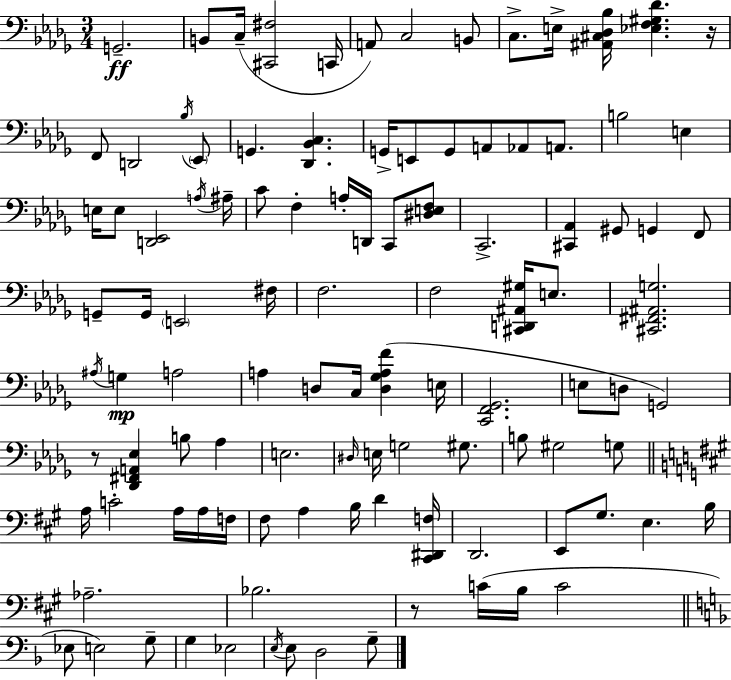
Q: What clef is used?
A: bass